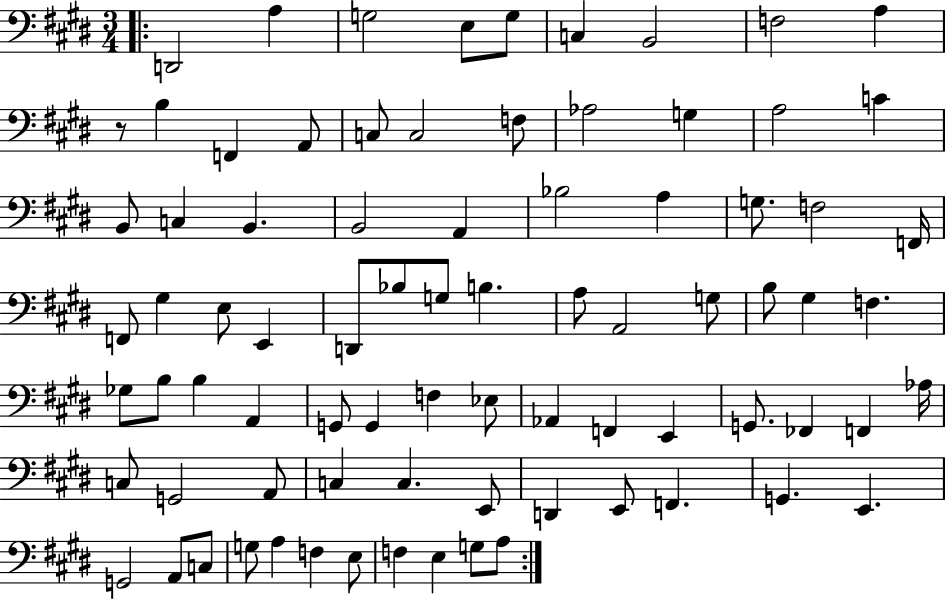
{
  \clef bass
  \numericTimeSignature
  \time 3/4
  \key e \major
  \repeat volta 2 { \bar ".|:" d,2 a4 | g2 e8 g8 | c4 b,2 | f2 a4 | \break r8 b4 f,4 a,8 | c8 c2 f8 | aes2 g4 | a2 c'4 | \break b,8 c4 b,4. | b,2 a,4 | bes2 a4 | g8. f2 f,16 | \break f,8 gis4 e8 e,4 | d,8 bes8 g8 b4. | a8 a,2 g8 | b8 gis4 f4. | \break ges8 b8 b4 a,4 | g,8 g,4 f4 ees8 | aes,4 f,4 e,4 | g,8. fes,4 f,4 aes16 | \break c8 g,2 a,8 | c4 c4. e,8 | d,4 e,8 f,4. | g,4. e,4. | \break g,2 a,8 c8 | g8 a4 f4 e8 | f4 e4 g8 a8 | }
}